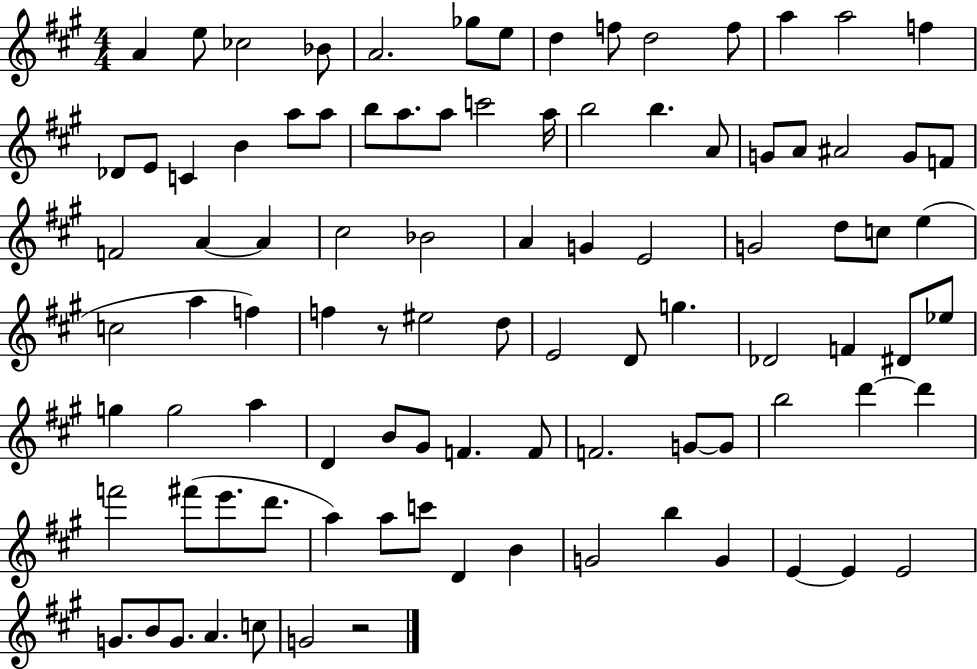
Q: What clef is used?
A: treble